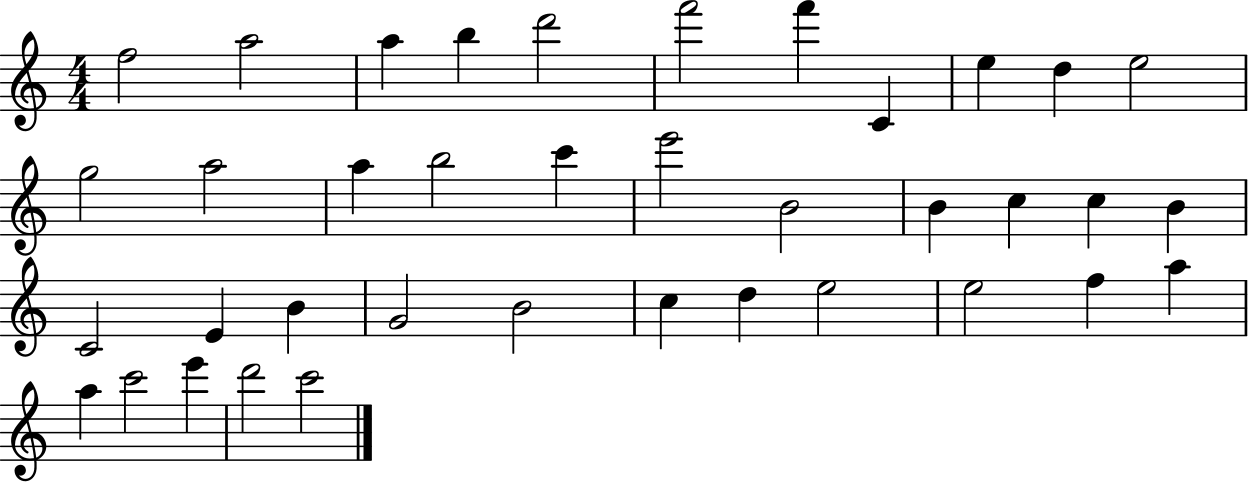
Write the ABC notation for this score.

X:1
T:
M:4/4
L:1/8
K:C
f4 a4 | a2 b2 d'4 | f'4 f'2 C2 | e2 d2 e4 |
g4 a4 | a2 b4 c'2 | e'4 B4 | B2 c2 c2 B2 |
C4 E2 B2 | G4 B4 | c2 d2 e4 | e4 f2 a2 |
a2 c'4 e'2 | d'4 c'4 |]